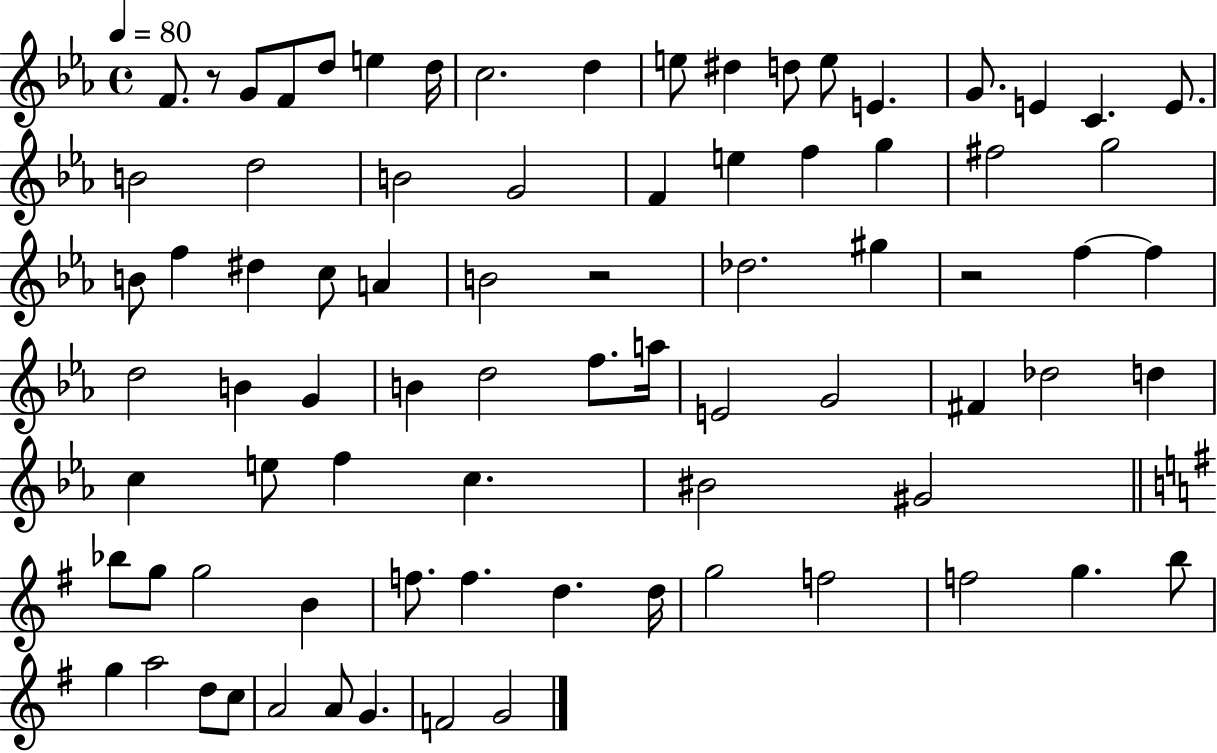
X:1
T:
M:C
L:1/8
Q:1/4=80
K:Eb
F3/2 z G F d =e2 d/2 | c6 d2 | =e ^d2 =d =e =E3 | G3/2 =E2 C3 =E3/2 |
=B4 d4 | =B4 G4 | F2 =e2 f2 g2 | ^f4 g4 |
=B f2 ^d2 c =A2 | =B4 z4 | _d6 ^g2 | z4 f2- f2 |
d4 =B2 G2 | =B2 d4 f3/2 =a/2 | =E4 G4 | ^F2 _d4 =d2 |
c2 =e f2 c3 | ^B4 ^G4 ||
K:G
_b g g4 =B2 | =f3/2 =f3 d3 d/2 | g4 =f4 | =f4 g3 b |
g2 a4 d c | A4 A G3 | =F4 G4 |]